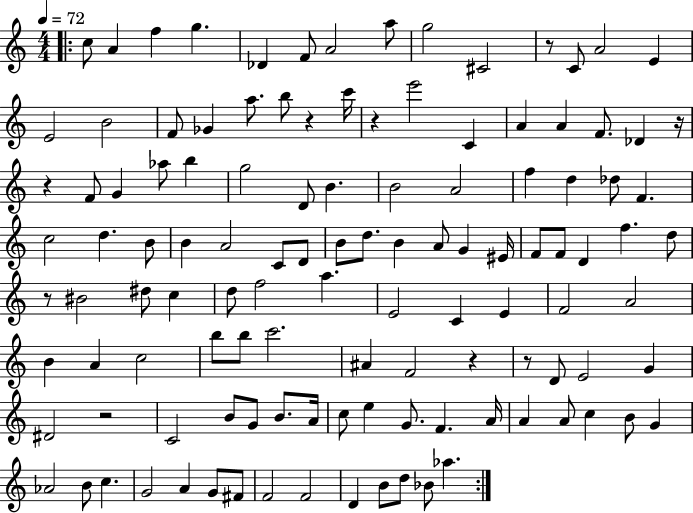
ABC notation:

X:1
T:
M:4/4
L:1/8
Q:1/4=72
K:C
|: c A2 f2 g3 | _D2 F A4 a | g4 ^C4 | z C A4 E2 |
E4 B4 | F _G2 a3/2 b z2 c'/2 | z2 e'4 C2 | A2 A2 F3/2 _D2 z/2 |
z2 F G2 _a b2 | g4 D B3 | B4 A4 | f2 d2 _d F3 |
c4 d3 B | B2 A4 C D | B d3/2 B2 A G2 ^E/2 | F F D2 f3 d |
z ^B4 ^d c2 | d f4 a3 | E4 C2 E2 | F4 A4 |
B2 A2 c4 | b b c'6 | ^A2 F4 z2 | z D E4 G2 |
^D4 z4 | C4 B G B3/2 A/2 | c e2 G3/2 F3 A/2 | A2 A c2 B G2 |
_A4 B c3 | G4 A2 G ^F | F4 F4 | D2 B d _B _a3 :|